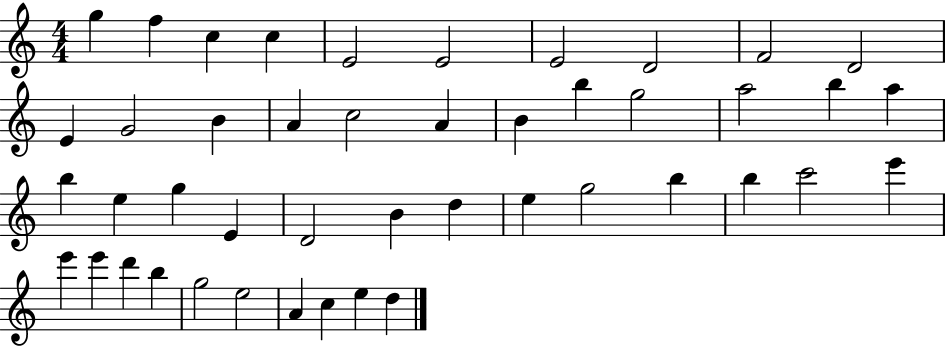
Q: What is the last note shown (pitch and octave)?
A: D5